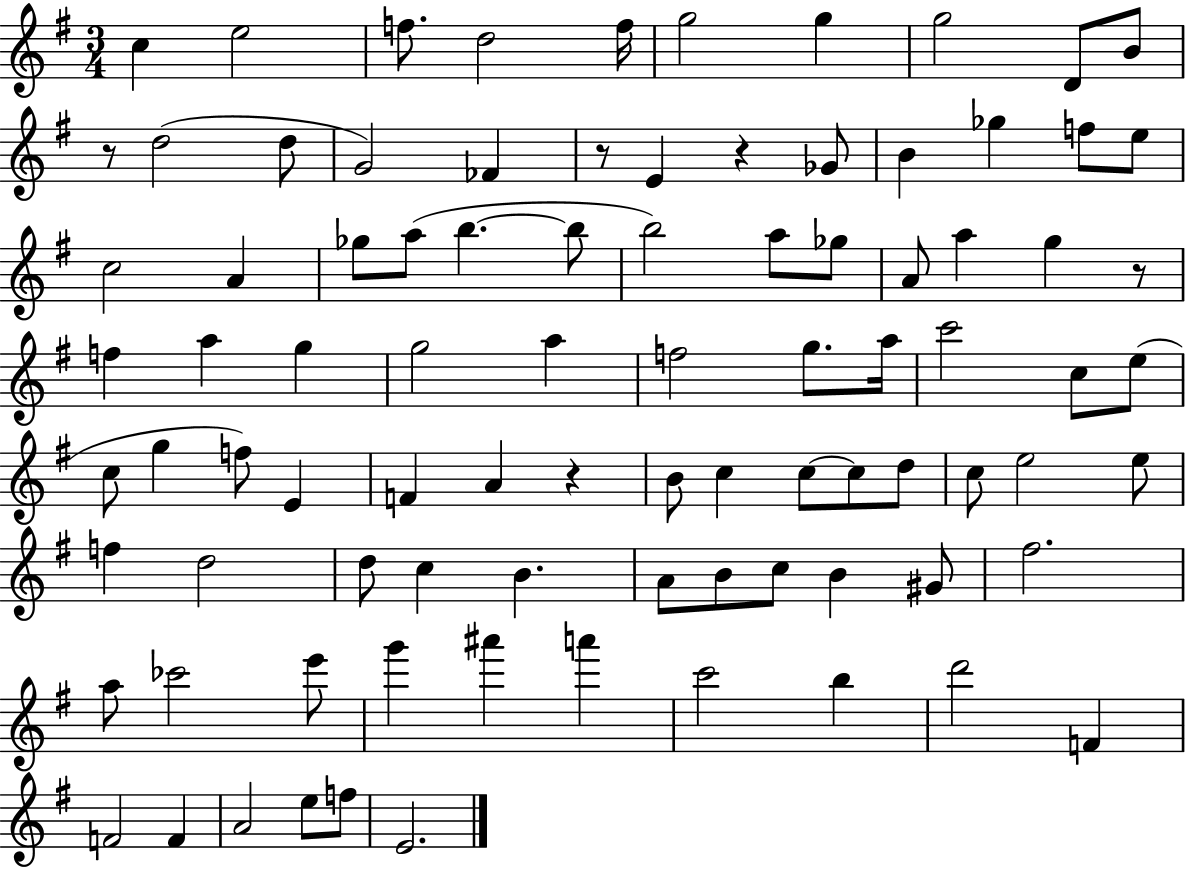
C5/q E5/h F5/e. D5/h F5/s G5/h G5/q G5/h D4/e B4/e R/e D5/h D5/e G4/h Fb4/q R/e E4/q R/q Gb4/e B4/q Gb5/q F5/e E5/e C5/h A4/q Gb5/e A5/e B5/q. B5/e B5/h A5/e Gb5/e A4/e A5/q G5/q R/e F5/q A5/q G5/q G5/h A5/q F5/h G5/e. A5/s C6/h C5/e E5/e C5/e G5/q F5/e E4/q F4/q A4/q R/q B4/e C5/q C5/e C5/e D5/e C5/e E5/h E5/e F5/q D5/h D5/e C5/q B4/q. A4/e B4/e C5/e B4/q G#4/e F#5/h. A5/e Cb6/h E6/e G6/q A#6/q A6/q C6/h B5/q D6/h F4/q F4/h F4/q A4/h E5/e F5/e E4/h.